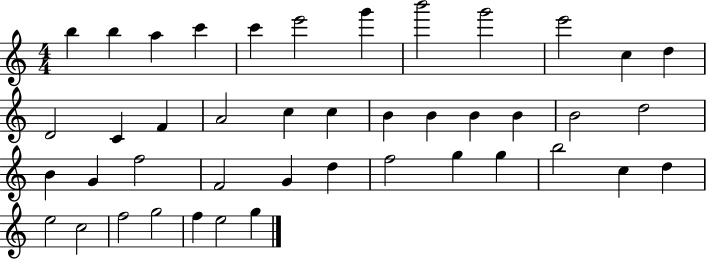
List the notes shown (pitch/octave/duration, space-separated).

B5/q B5/q A5/q C6/q C6/q E6/h G6/q B6/h G6/h E6/h C5/q D5/q D4/h C4/q F4/q A4/h C5/q C5/q B4/q B4/q B4/q B4/q B4/h D5/h B4/q G4/q F5/h F4/h G4/q D5/q F5/h G5/q G5/q B5/h C5/q D5/q E5/h C5/h F5/h G5/h F5/q E5/h G5/q